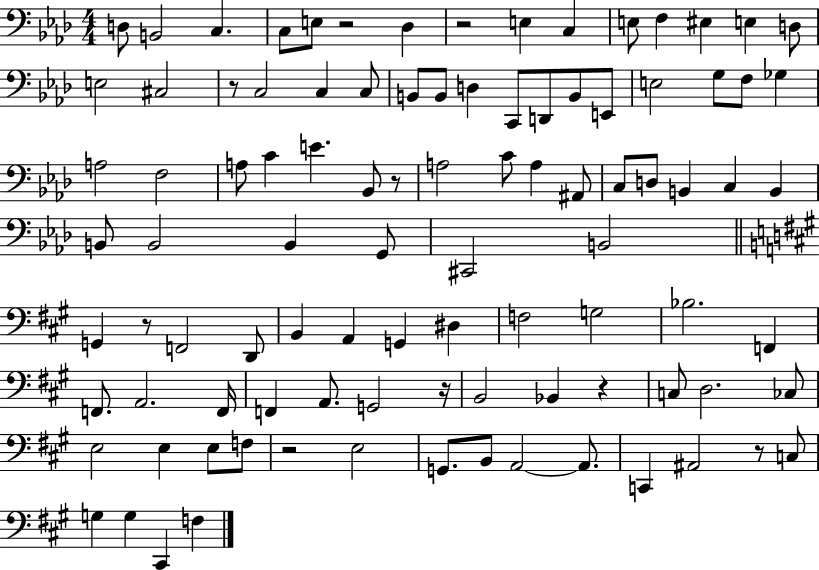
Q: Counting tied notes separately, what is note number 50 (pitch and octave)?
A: B2